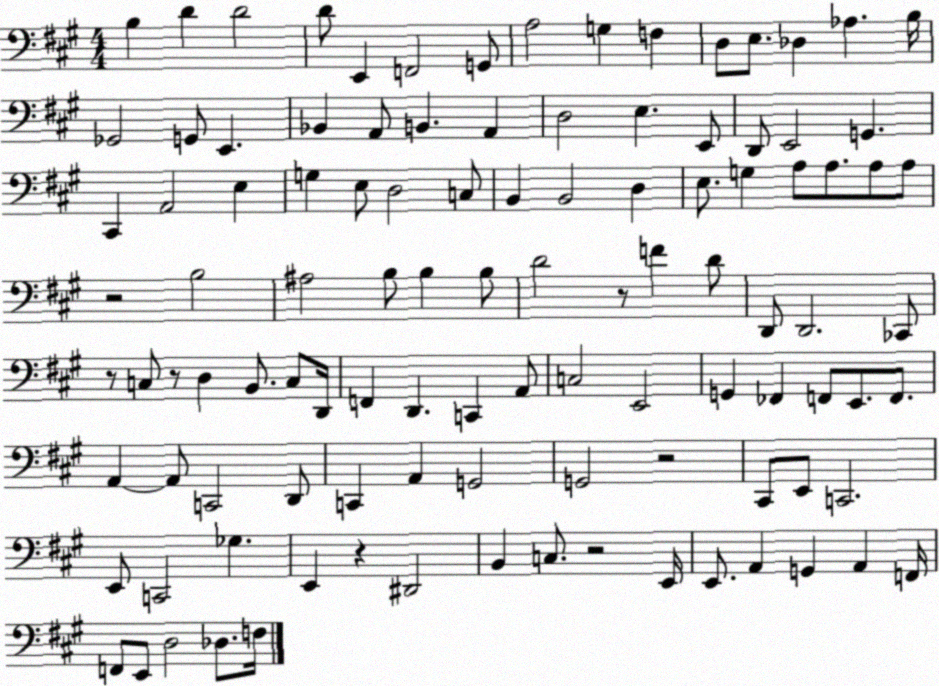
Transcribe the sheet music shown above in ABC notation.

X:1
T:
M:4/4
L:1/8
K:A clef=bass
B,2 D2 D4 | D E,,2 =F,,4 =G,, | A,4 =G,2 =F,2 | D, E,3/2 _D,2 _A,3 B,/2 |
_G,,4 =G,, E,,3 | _B,,2 A,, =B,,3 A,,2 | D,4 E,3 E,, | D,, E,,4 =G,,3 |
C,,2 A,,4 E,2 | =G,2 E, D,4 =C, | B,,2 B,,4 D,2 | E,3/2 =G,2 A, A,3/2 A, A, |
z4 B,4 | ^A,4 B, B,2 B, | D4 z =F2 D | D,, D,,6 _C,, |
z =C, z D,2 B,,3/2 =C, D,,/2 | =F,,2 D,,3 =C,,2 A,, | =C,4 E,,4 | =G,,2 _F,,2 =F,, E,,3/2 =F,,3/2 |
A,,2- A,, =C,,4 D,, | =C,,2 A,,2 =G,,4 | =G,,4 z4 | C,, E,, =C,,6 |
E,, =C,,4 _G,3 | E,,2 z2 ^D,,4 | B,,2 =C,3/2 z4 E,,/2 | E,,3/2 A,,2 =G,,2 A,,2 =F,,/2 |
=F,, E,, D,4 _D,3/2 =F,/2 |]